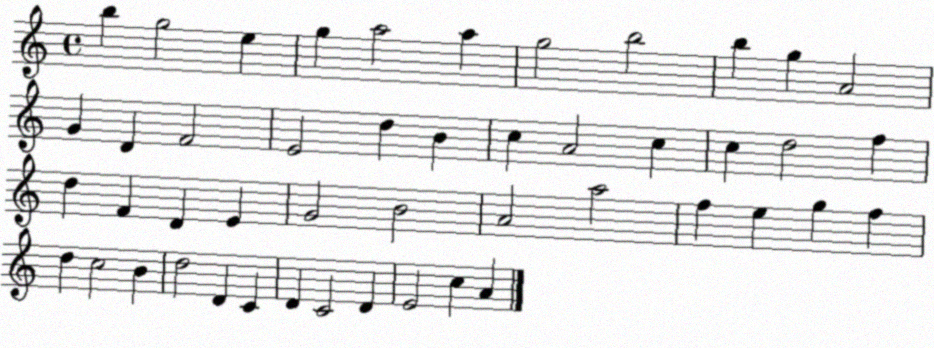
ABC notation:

X:1
T:
M:C
L:1/8
K:C
b2 g4 e2 | g2 a4 a2 | g4 b4 | b2 g2 A4 |
G2 D2 F4 | E4 d2 B2 | c2 A4 c2 | c2 d4 f2 |
d2 F2 D2 E2 | G4 B4 | A4 a4 | f2 e2 g2 f2 |
d2 c4 B2 | d4 D2 C2 | D2 C4 D2 | E4 c2 A2 |]